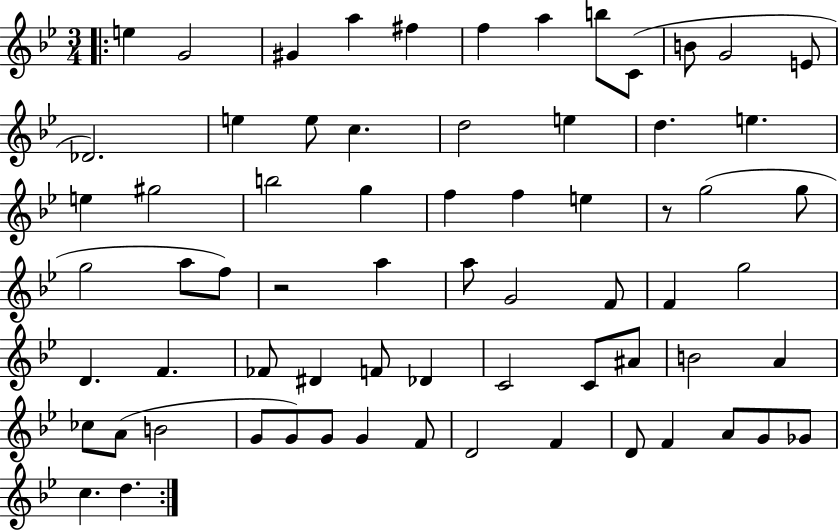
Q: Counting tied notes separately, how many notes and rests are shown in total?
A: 68